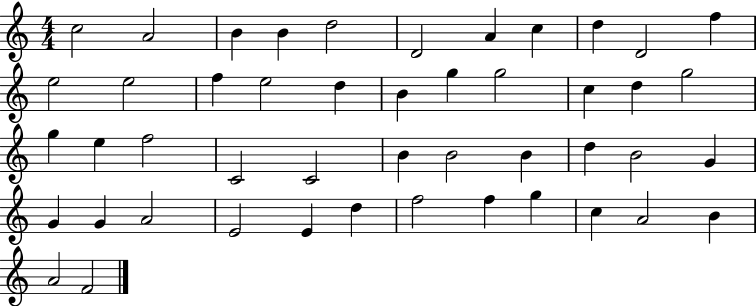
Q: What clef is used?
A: treble